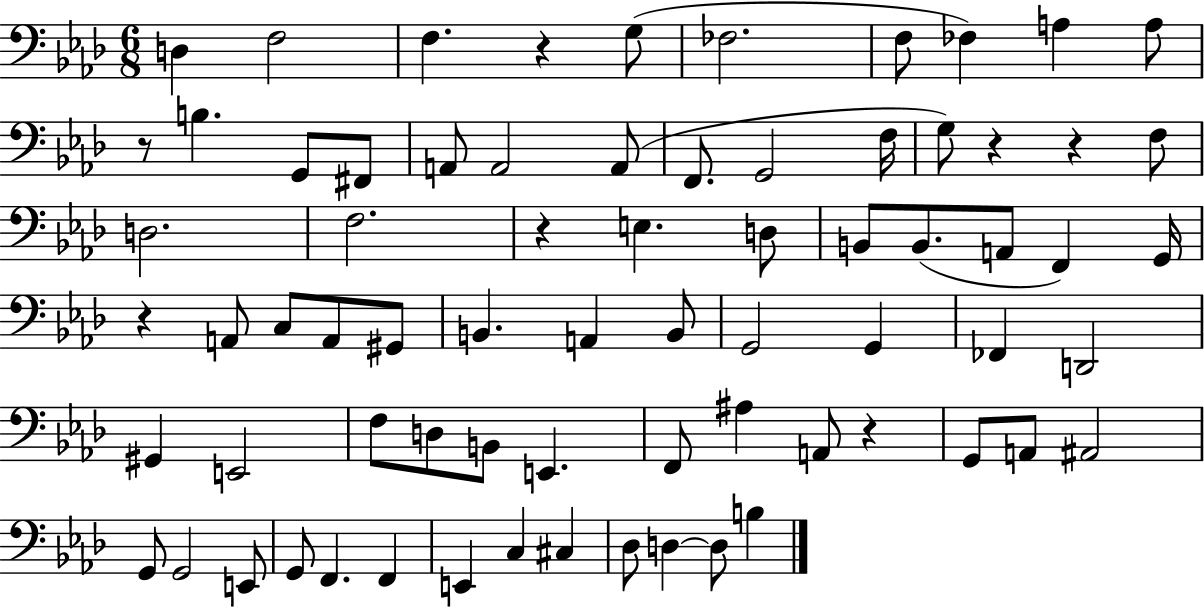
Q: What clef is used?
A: bass